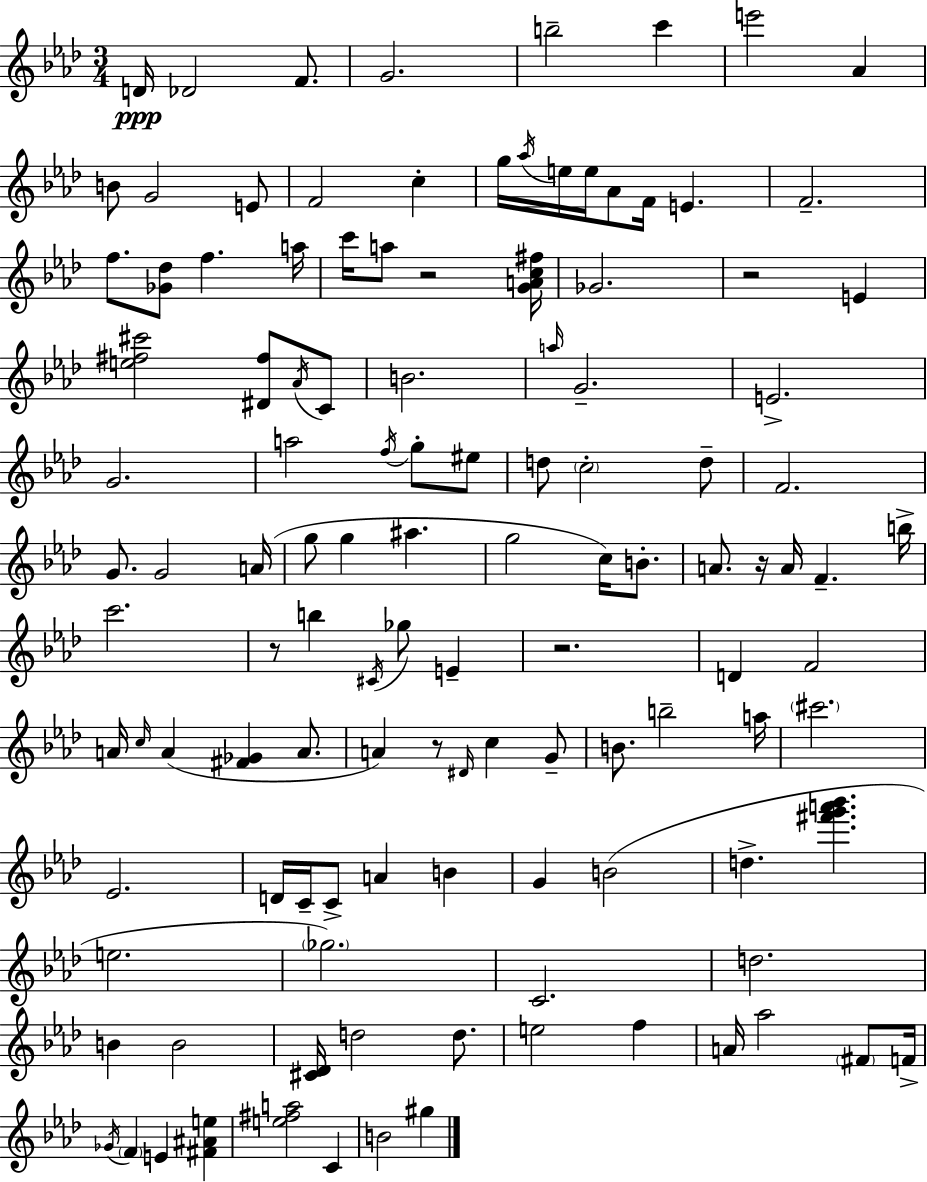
X:1
T:
M:3/4
L:1/8
K:Fm
!ppp!=D/2 _D4 F3/2 | G6 | !tenuto!=b4 c'2 | =e'4 A2 |
=B G4 =E | F4 .c2 | g/2 {/a/2} =e/2 =e/2 A F/2 =E3 | !tenuto!F6 |
f3/2 [_Gd] f3 =a/2 | c'/2 =a z4 [G=Ac^f]/2 | _G6 | z4 =E2 |
[=e^f^c']4 [^D^f] {/A/2} =C | =B6 | {=a/2} !tenuto!G6 | !accent!=E6 |
G6 | =a4 {/f/2} .g ^e | =d .c4 !tenuto!=d | F6 |
G3/2 G4 (=A/2 | g g2 ^a3 | g4 c/2) .=B3/2 | =A3/2 z/2 =A/2 !tenuto!F3 !accent!=b/2 |
c'6 | z =b2 {/^C/2} _g !tenuto!=E2 | z6 | =D2 F4 |
=A/2 {c/2} (=A2 [^F_G]2 =A3/2 | =A2) z {^D/2} c2 !tenuto!G | =B3/2 !tenuto!=b4 =a/2 | ^c'6 |
E6 | =D/2 !tenuto!C/2 !accent!C =A2 =B2 | G2 (=B4 | !accent!=d3 [^f'g'=a'b']3 |
=e6 | _g6) | C6 | =d6 |
=B2 =B4 | [^CD]/2 =d4 =d3/2 | =e4 f2 | =A/2 _a4 ^F !accent!=F/2 |
{/_G/2} F2 =E2 [^F^A=e]2 | [=e^f=a]4 C2 | =B4 ^g2 |]